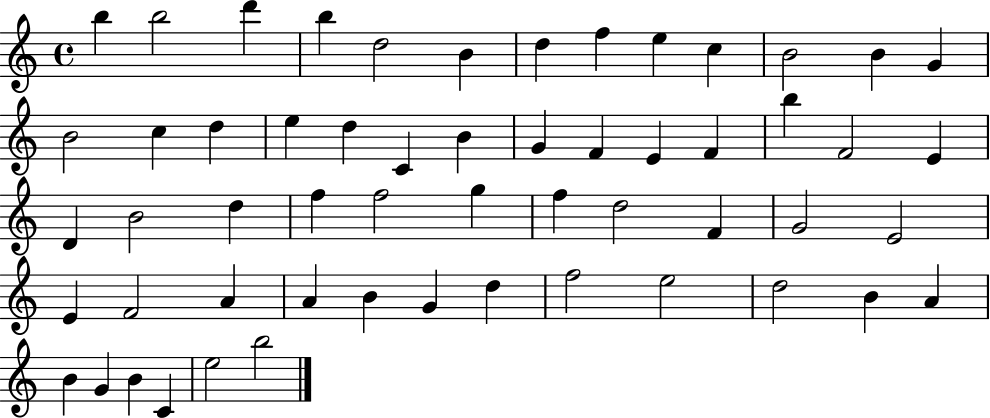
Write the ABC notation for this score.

X:1
T:
M:C
L:1/8
K:C
b2 b4 d'2 | b2 d4 B2 | d2 f2 e2 c2 | B4 B2 G2 |
B4 c2 d2 | e2 d2 C2 B2 | G2 F2 E2 F2 | b2 F4 E2 |
D2 B4 d2 | f2 f4 g2 | f2 d4 F2 | G4 E4 |
E2 F4 A2 | A2 B2 G2 d2 | f4 e4 | d4 B2 A2 |
B2 G2 B2 C2 | e4 b4 |]